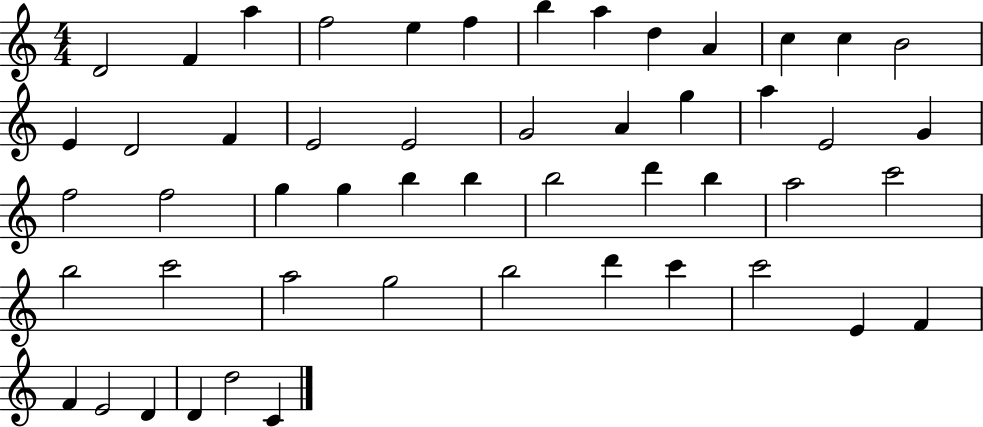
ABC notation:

X:1
T:
M:4/4
L:1/8
K:C
D4 F2 a2 | f4 e2 f2 | b2 a2 d2 A2 | c2 c2 B4 |
E2 D4 F2 | E4 E4 | G4 A2 g2 | a2 E4 G2 |
f4 f4 | g2 g2 b2 b2 | b4 d'2 b2 | a4 c'4 |
b4 c'4 | a4 g4 | b4 d'2 c'2 | c'4 E2 F2 |
F2 E4 D2 | D2 d4 C2 |]